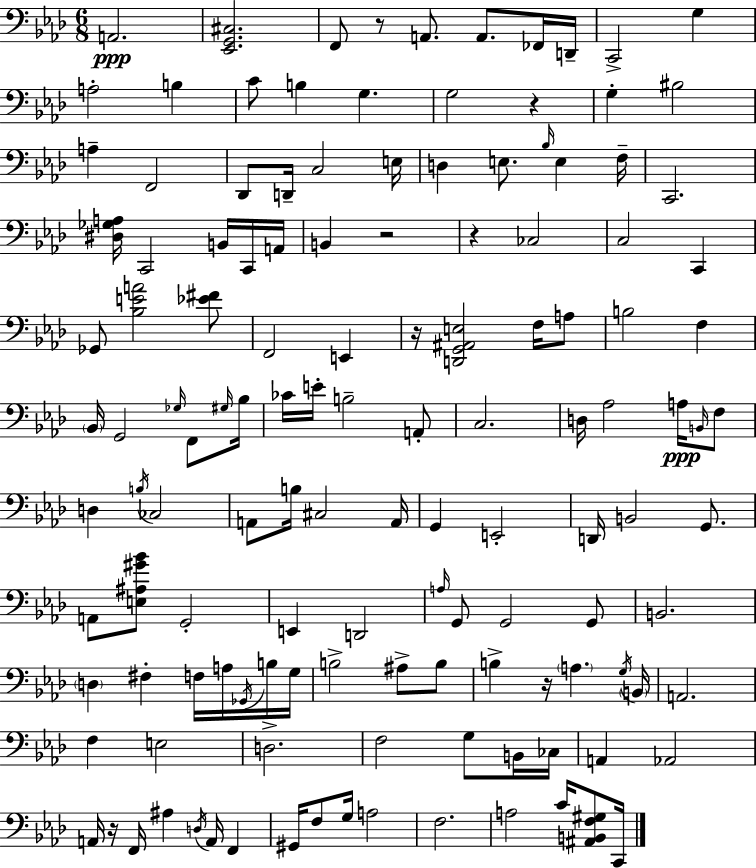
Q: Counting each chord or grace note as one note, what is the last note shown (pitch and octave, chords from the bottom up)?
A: C2